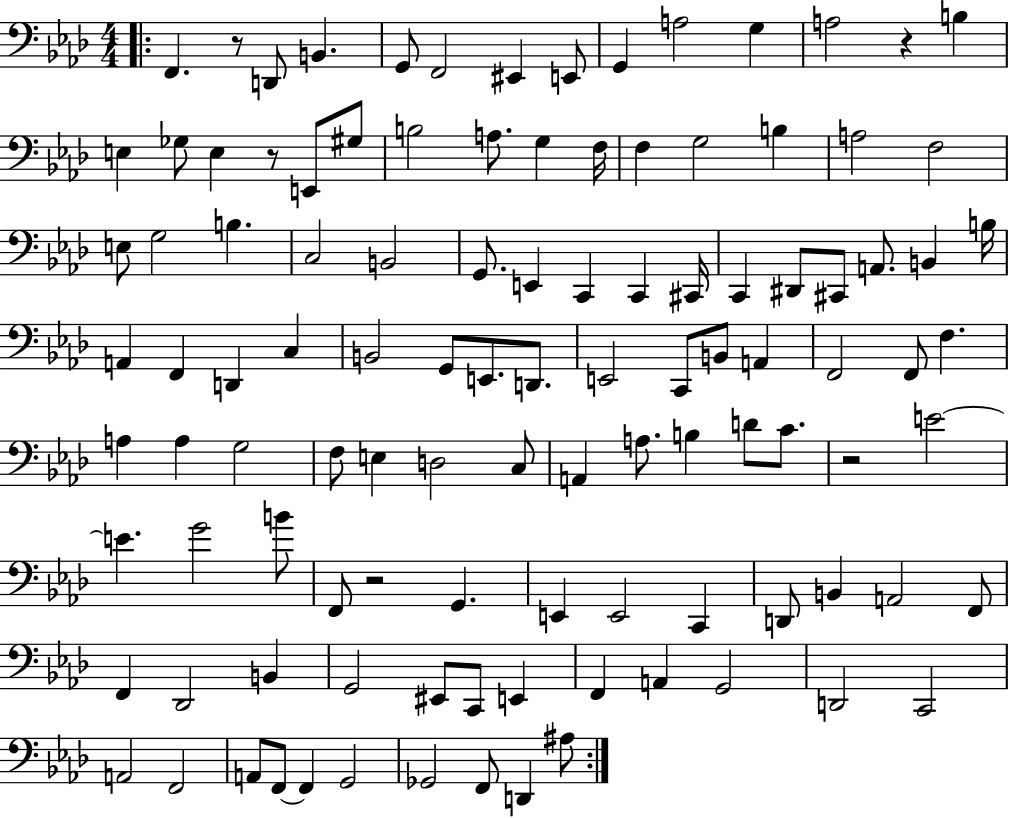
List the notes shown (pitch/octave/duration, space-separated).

F2/q. R/e D2/e B2/q. G2/e F2/h E#2/q E2/e G2/q A3/h G3/q A3/h R/q B3/q E3/q Gb3/e E3/q R/e E2/e G#3/e B3/h A3/e. G3/q F3/s F3/q G3/h B3/q A3/h F3/h E3/e G3/h B3/q. C3/h B2/h G2/e. E2/q C2/q C2/q C#2/s C2/q D#2/e C#2/e A2/e. B2/q B3/s A2/q F2/q D2/q C3/q B2/h G2/e E2/e. D2/e. E2/h C2/e B2/e A2/q F2/h F2/e F3/q. A3/q A3/q G3/h F3/e E3/q D3/h C3/e A2/q A3/e. B3/q D4/e C4/e. R/h E4/h E4/q. G4/h B4/e F2/e R/h G2/q. E2/q E2/h C2/q D2/e B2/q A2/h F2/e F2/q Db2/h B2/q G2/h E#2/e C2/e E2/q F2/q A2/q G2/h D2/h C2/h A2/h F2/h A2/e F2/e F2/q G2/h Gb2/h F2/e D2/q A#3/e